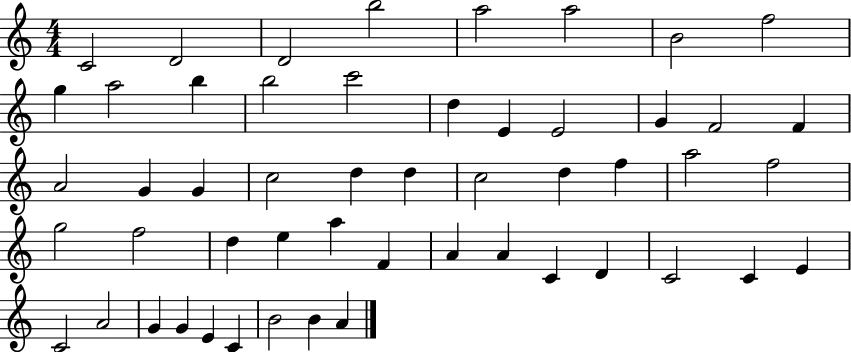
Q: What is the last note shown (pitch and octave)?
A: A4